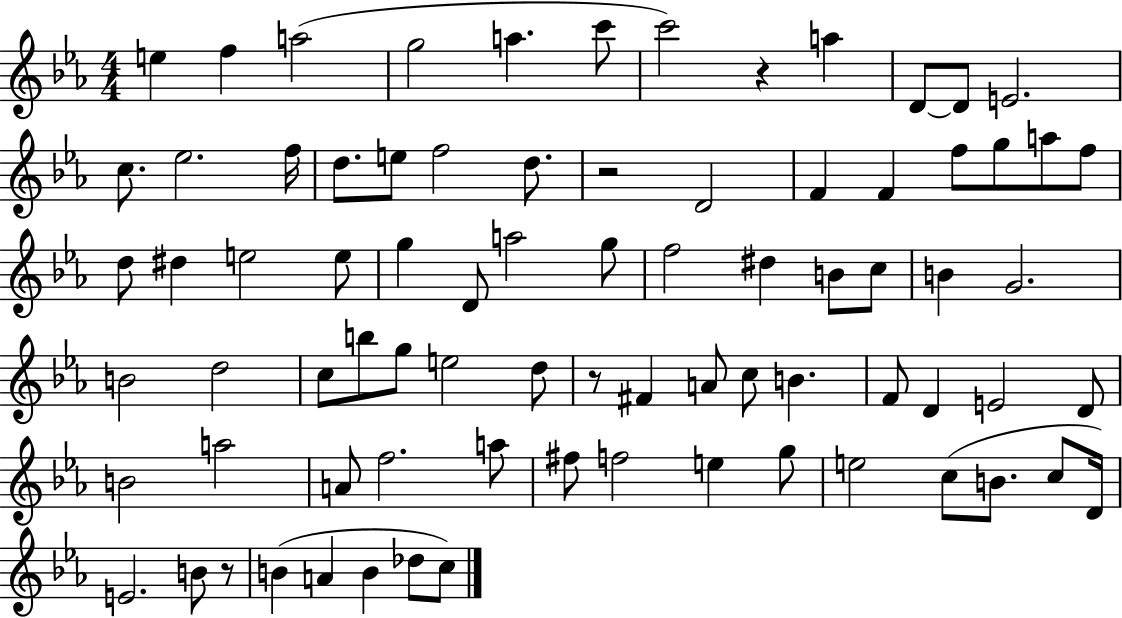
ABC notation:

X:1
T:
M:4/4
L:1/8
K:Eb
=e2 f2 (=a4 | g4 =a3 c' | c'4) z2 =a2 | D- D =E6 |
c3/2 e6 f/2 | d3/2 =e f4 d3/2 | z4 D4 | F2 F2 f g =a f |
d ^d2 =e4 =e | g2 D =a4 g | f4 ^d2 =B c | =B2 G6 |
=B4 d4 | c =b g =e4 d | z ^F2 =A c =B3 | F D2 =E4 D |
=B4 =a4 | =A f6 =a | ^f =f4 =e2 g | =e4 (c =B3/2 c D/2) |
=E6 =B z | (=B2 =A2 =B2 _d c) |]